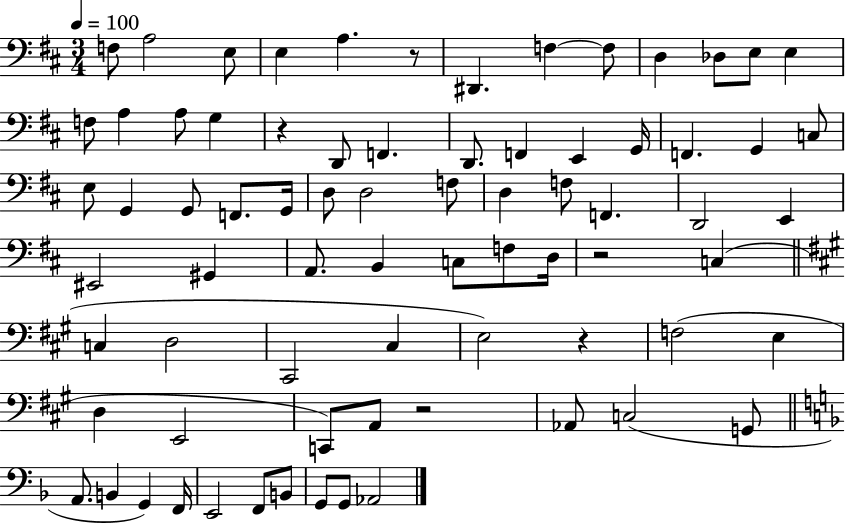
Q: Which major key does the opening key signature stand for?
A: D major